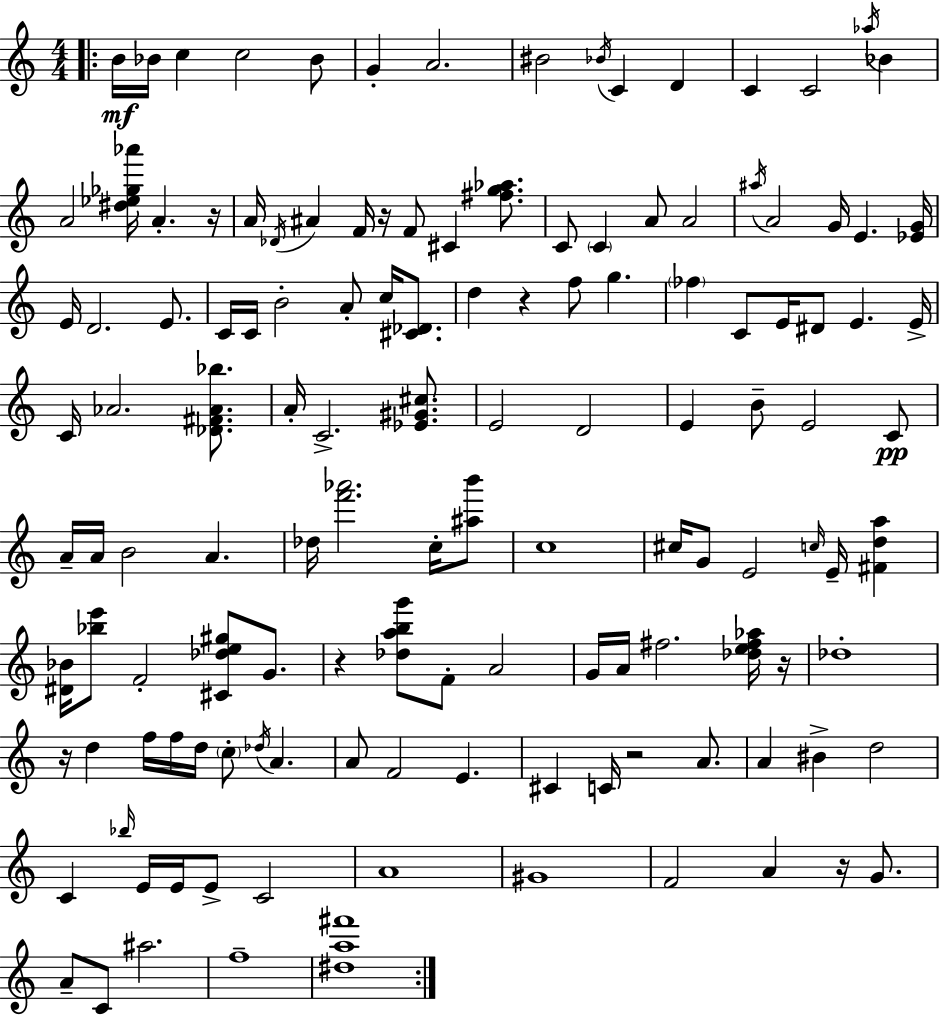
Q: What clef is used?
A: treble